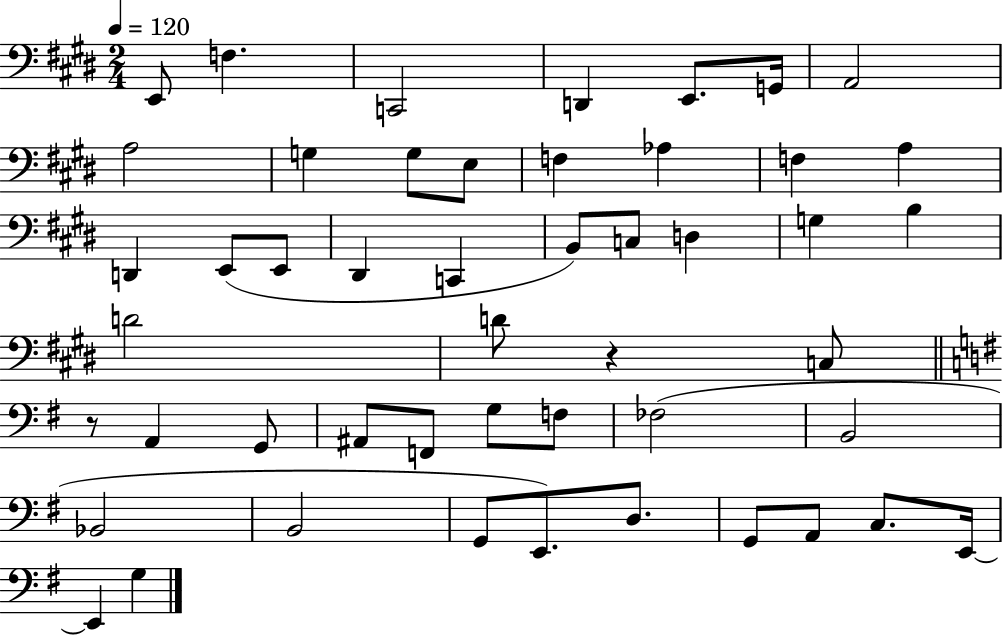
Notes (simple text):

E2/e F3/q. C2/h D2/q E2/e. G2/s A2/h A3/h G3/q G3/e E3/e F3/q Ab3/q F3/q A3/q D2/q E2/e E2/e D#2/q C2/q B2/e C3/e D3/q G3/q B3/q D4/h D4/e R/q C3/e R/e A2/q G2/e A#2/e F2/e G3/e F3/e Fb3/h B2/h Bb2/h B2/h G2/e E2/e. D3/e. G2/e A2/e C3/e. E2/s E2/q G3/q